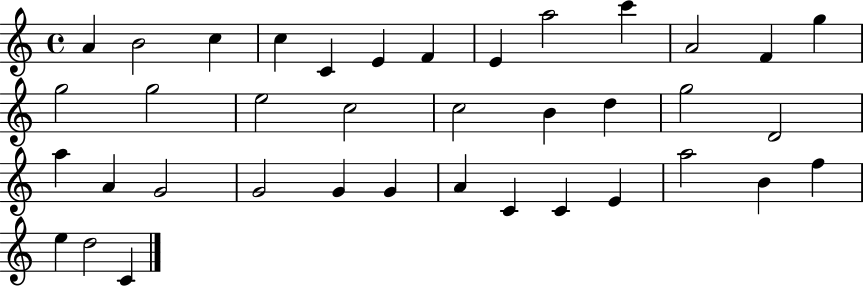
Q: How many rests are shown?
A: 0